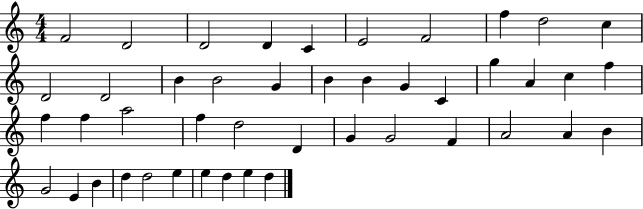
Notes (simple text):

F4/h D4/h D4/h D4/q C4/q E4/h F4/h F5/q D5/h C5/q D4/h D4/h B4/q B4/h G4/q B4/q B4/q G4/q C4/q G5/q A4/q C5/q F5/q F5/q F5/q A5/h F5/q D5/h D4/q G4/q G4/h F4/q A4/h A4/q B4/q G4/h E4/q B4/q D5/q D5/h E5/q E5/q D5/q E5/q D5/q